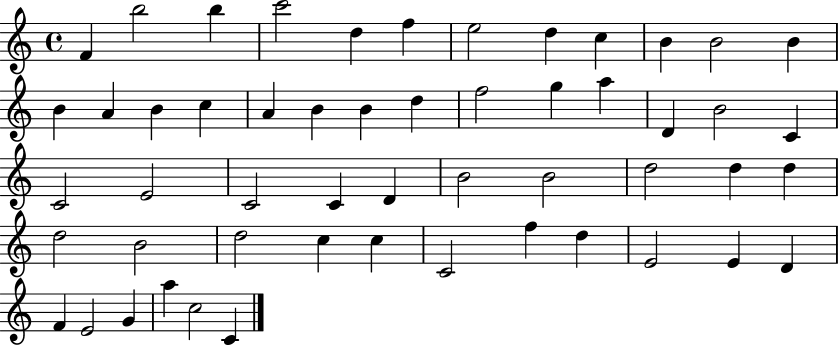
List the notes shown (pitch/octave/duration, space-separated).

F4/q B5/h B5/q C6/h D5/q F5/q E5/h D5/q C5/q B4/q B4/h B4/q B4/q A4/q B4/q C5/q A4/q B4/q B4/q D5/q F5/h G5/q A5/q D4/q B4/h C4/q C4/h E4/h C4/h C4/q D4/q B4/h B4/h D5/h D5/q D5/q D5/h B4/h D5/h C5/q C5/q C4/h F5/q D5/q E4/h E4/q D4/q F4/q E4/h G4/q A5/q C5/h C4/q